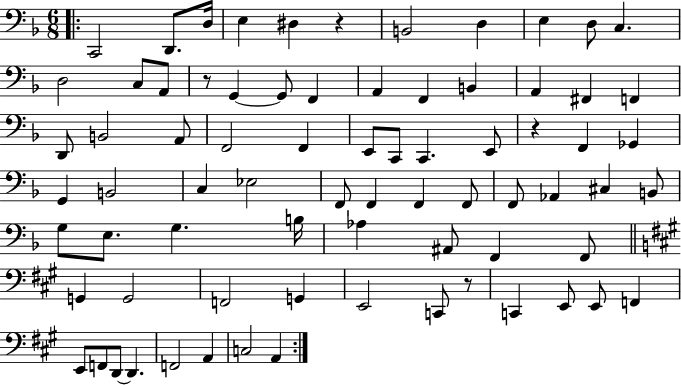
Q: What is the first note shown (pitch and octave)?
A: C2